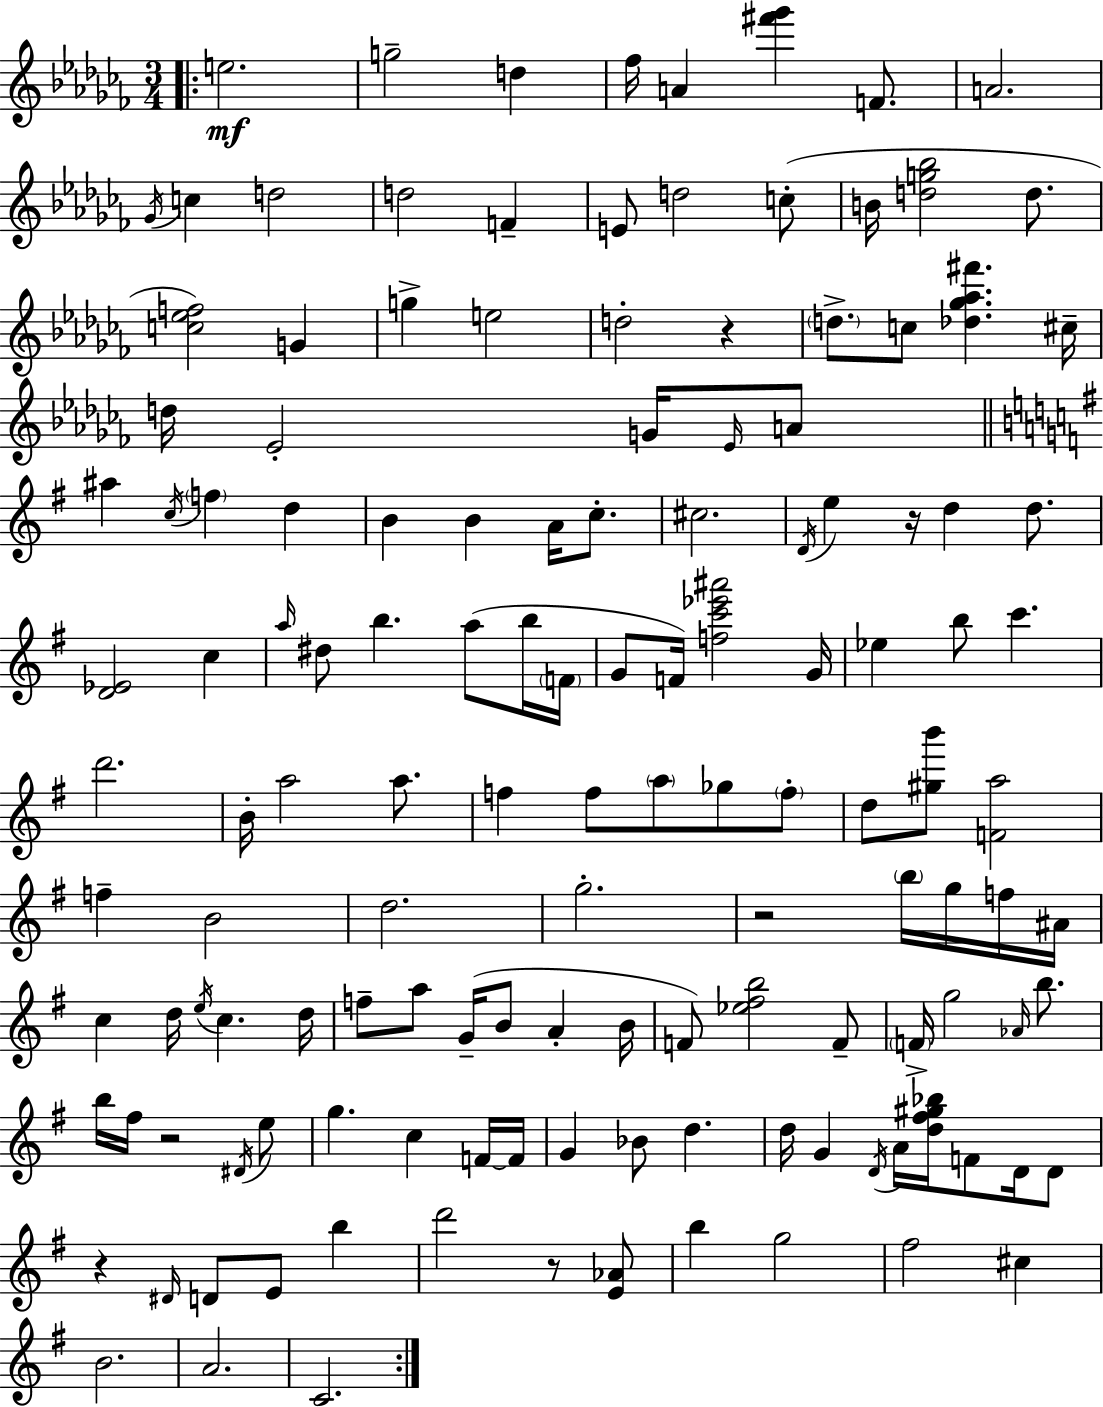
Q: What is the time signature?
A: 3/4